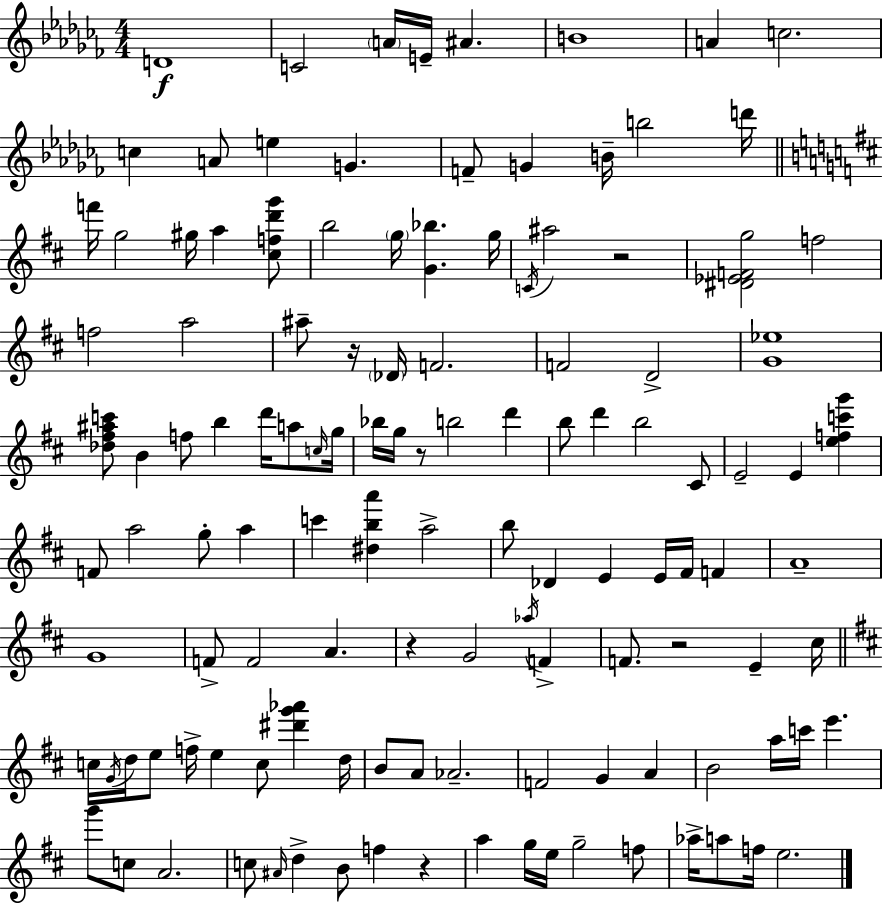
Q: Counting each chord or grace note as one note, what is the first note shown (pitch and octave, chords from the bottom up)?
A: D4